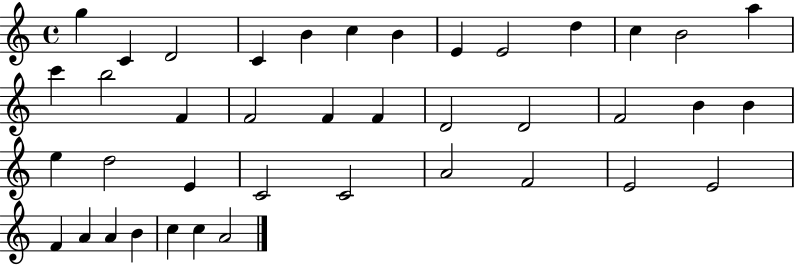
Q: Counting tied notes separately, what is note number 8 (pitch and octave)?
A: E4